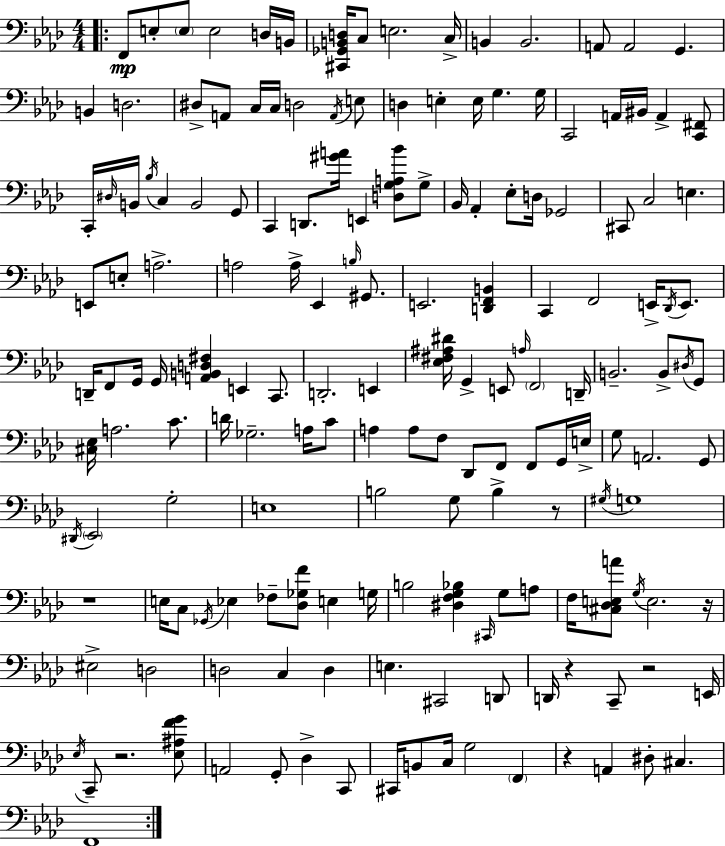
{
  \clef bass
  \numericTimeSignature
  \time 4/4
  \key f \minor
  \repeat volta 2 { \bar ".|:" f,8\mp e8-. \parenthesize e8 e2 d16 b,16 | <cis, ges, b, d>16 c8 e2. c16-> | b,4 b,2. | a,8 a,2 g,4. | \break b,4 d2. | dis8-> a,8 c16 c16 d2 \acciaccatura { a,16 } e8 | d4 e4-. e16 g4. g16 | c,2 a,16 bis,16 a,4-> <c, fis,>8 | \break c,16-. \grace { dis16 } b,16 \acciaccatura { bes16 } c4 b,2 g,8 | c,4 d,8. <gis' a'>16 e,4 <d g a bes'>8 g8-> | bes,16 aes,4-. ees8-. d16 ges,2 | cis,8 c2 e4. | \break e,8 e8-. a2.-> | a2 a16-> ees,4 \grace { b16 } gis,8. | e,2. <d, f, b,>4 | c,4 f,2 e,16-> \acciaccatura { des,16 } e,8. | \break d,16-- f,8 g,16 g,16 <a, b, d fis>4 e,4 c,8. | d,2.-. e,4 | <ees fis ais dis'>16 g,4-> e,8 \grace { a16 } \parenthesize f,2 d,16-- | b,2.-- b,8-> \acciaccatura { dis16 } g,8 | \break <cis ees>16 a2. c'8. | d'16 ges2.-- a16 c'8 | a4 a8 f8 des,8 f,8 f,8 g,16 e16-> | g8 a,2. g,8 | \break \acciaccatura { dis,16 } \parenthesize ees,2 g2-. | e1 | b2 g8 b4-> r8 | \acciaccatura { gis16 } g1 | \break r1 | e16 c8 \acciaccatura { ges,16 } ees4 fes8-- <des ges f'>8 e4 g16 | b2 <dis f g bes>4 \grace { cis,16 } g8 a8 | f16 <cis des e a'>8 \acciaccatura { g16 } e2. r16 | \break eis2-> d2 | d2 c4 d4 | e4. cis,2 d,8 | d,16 r4 c,8-- r2 e,16 | \break \acciaccatura { ees16 } c,8-- r2. <ees ais f' g'>8 | a,2 g,8-. des4-> c,8 | cis,16 b,8 c16 g2 \parenthesize f,4 | r4 a,4 dis8-. cis4. | \break f,1 | }
}